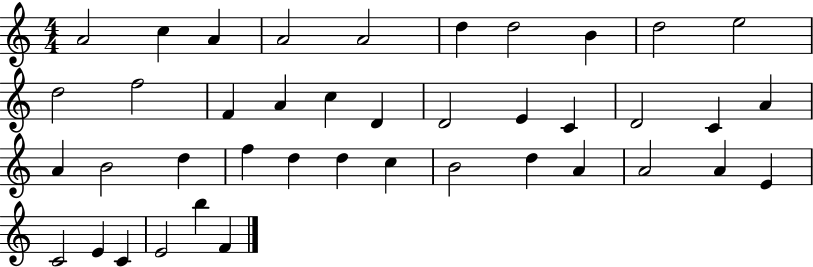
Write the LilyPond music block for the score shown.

{
  \clef treble
  \numericTimeSignature
  \time 4/4
  \key c \major
  a'2 c''4 a'4 | a'2 a'2 | d''4 d''2 b'4 | d''2 e''2 | \break d''2 f''2 | f'4 a'4 c''4 d'4 | d'2 e'4 c'4 | d'2 c'4 a'4 | \break a'4 b'2 d''4 | f''4 d''4 d''4 c''4 | b'2 d''4 a'4 | a'2 a'4 e'4 | \break c'2 e'4 c'4 | e'2 b''4 f'4 | \bar "|."
}